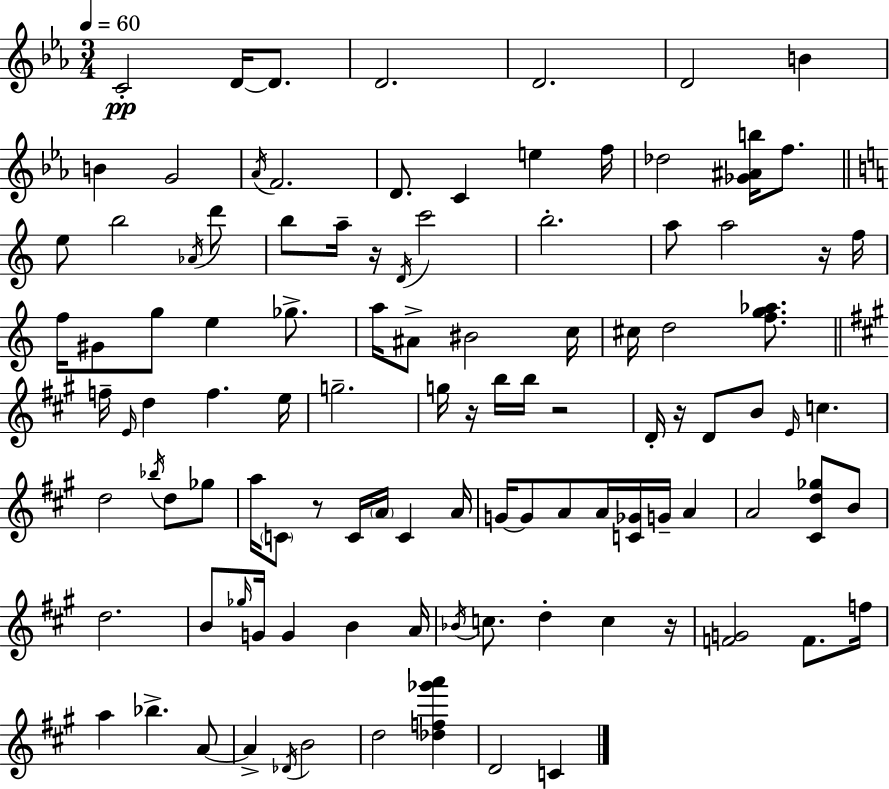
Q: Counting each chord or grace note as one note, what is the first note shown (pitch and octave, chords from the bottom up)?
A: C4